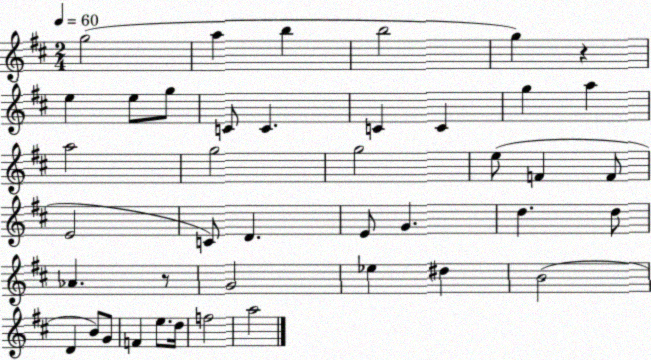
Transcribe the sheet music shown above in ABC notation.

X:1
T:
M:2/4
L:1/8
Q:1/4=60
K:D
(g4 | a2 b2 | b4 | g2) z2 |
e2 e g | =C =C3 | =C2 =C2 | g2 a2 |
a4 | g4 | g4 | (e =F2 =F |
E4 | =C) D3 | E G3 | d3 d |
_A3 z | G4 | _e2 ^d2 | (B4 |
D2 B) G | =F2 e3/2 d/2 | =f4 | a4 |]